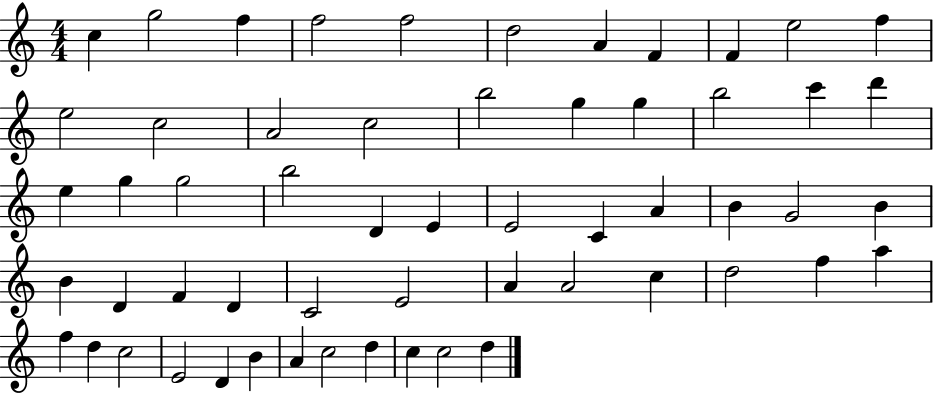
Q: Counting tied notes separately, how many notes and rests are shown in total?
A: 57